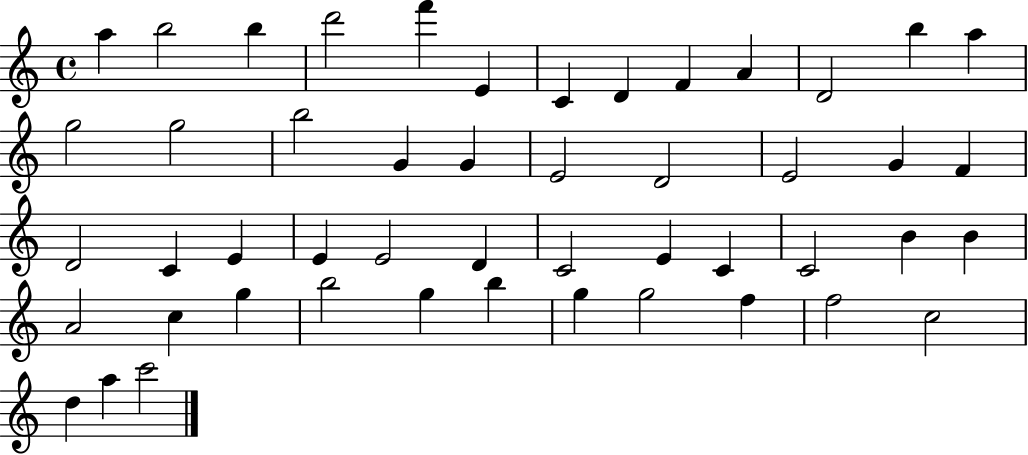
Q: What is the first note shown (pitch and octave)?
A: A5